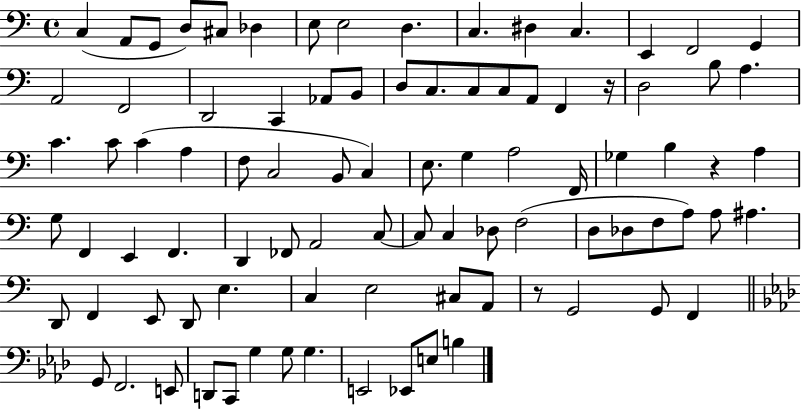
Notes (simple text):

C3/q A2/e G2/e D3/e C#3/e Db3/q E3/e E3/h D3/q. C3/q. D#3/q C3/q. E2/q F2/h G2/q A2/h F2/h D2/h C2/q Ab2/e B2/e D3/e C3/e. C3/e C3/e A2/e F2/q R/s D3/h B3/e A3/q. C4/q. C4/e C4/q A3/q F3/e C3/h B2/e C3/q E3/e. G3/q A3/h F2/s Gb3/q B3/q R/q A3/q G3/e F2/q E2/q F2/q. D2/q Fb2/e A2/h C3/e C3/e C3/q Db3/e F3/h D3/e Db3/e F3/e A3/e A3/e A#3/q. D2/e F2/q E2/e D2/e E3/q. C3/q E3/h C#3/e A2/e R/e G2/h G2/e F2/q G2/e F2/h. E2/e D2/e C2/e G3/q G3/e G3/q. E2/h Eb2/e E3/e B3/q